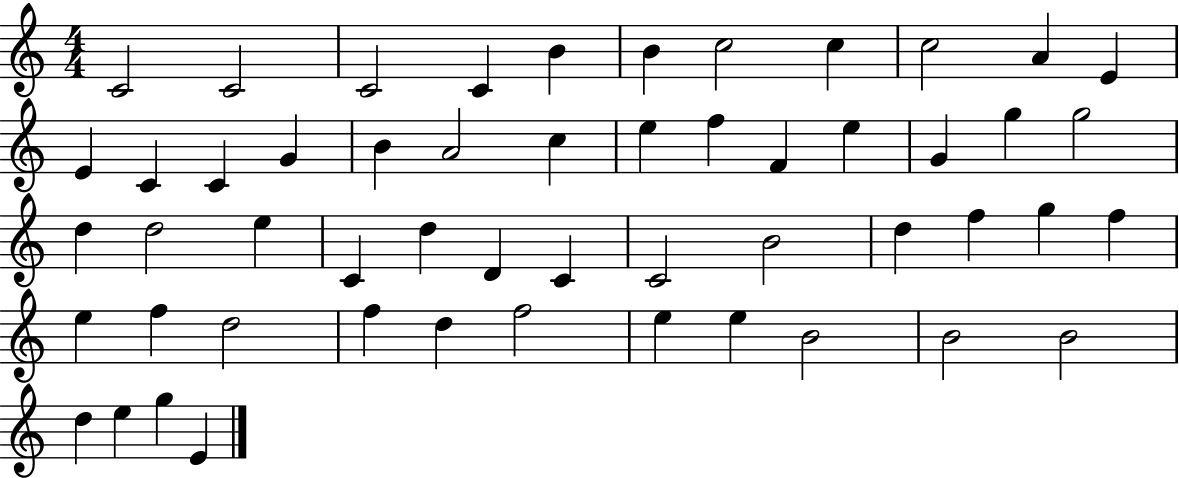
C4/h C4/h C4/h C4/q B4/q B4/q C5/h C5/q C5/h A4/q E4/q E4/q C4/q C4/q G4/q B4/q A4/h C5/q E5/q F5/q F4/q E5/q G4/q G5/q G5/h D5/q D5/h E5/q C4/q D5/q D4/q C4/q C4/h B4/h D5/q F5/q G5/q F5/q E5/q F5/q D5/h F5/q D5/q F5/h E5/q E5/q B4/h B4/h B4/h D5/q E5/q G5/q E4/q